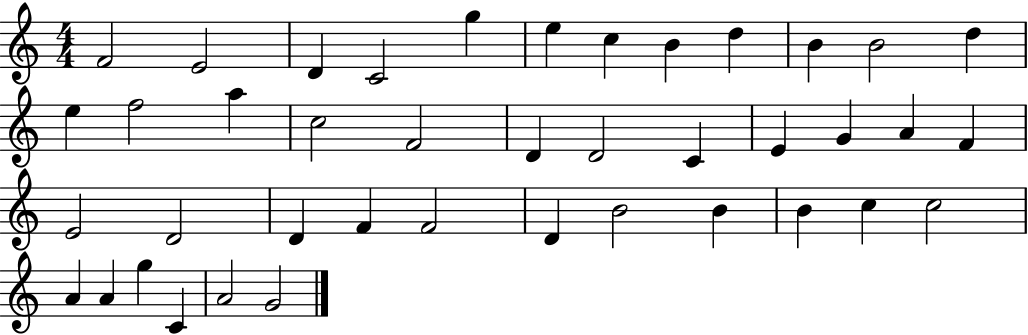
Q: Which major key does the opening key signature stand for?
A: C major